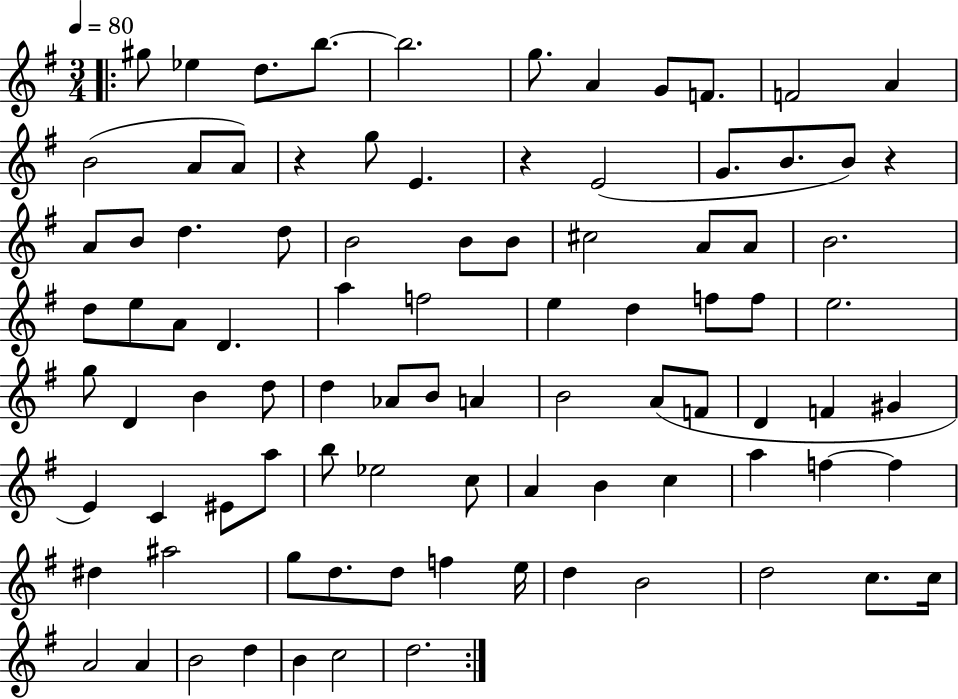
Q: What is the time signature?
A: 3/4